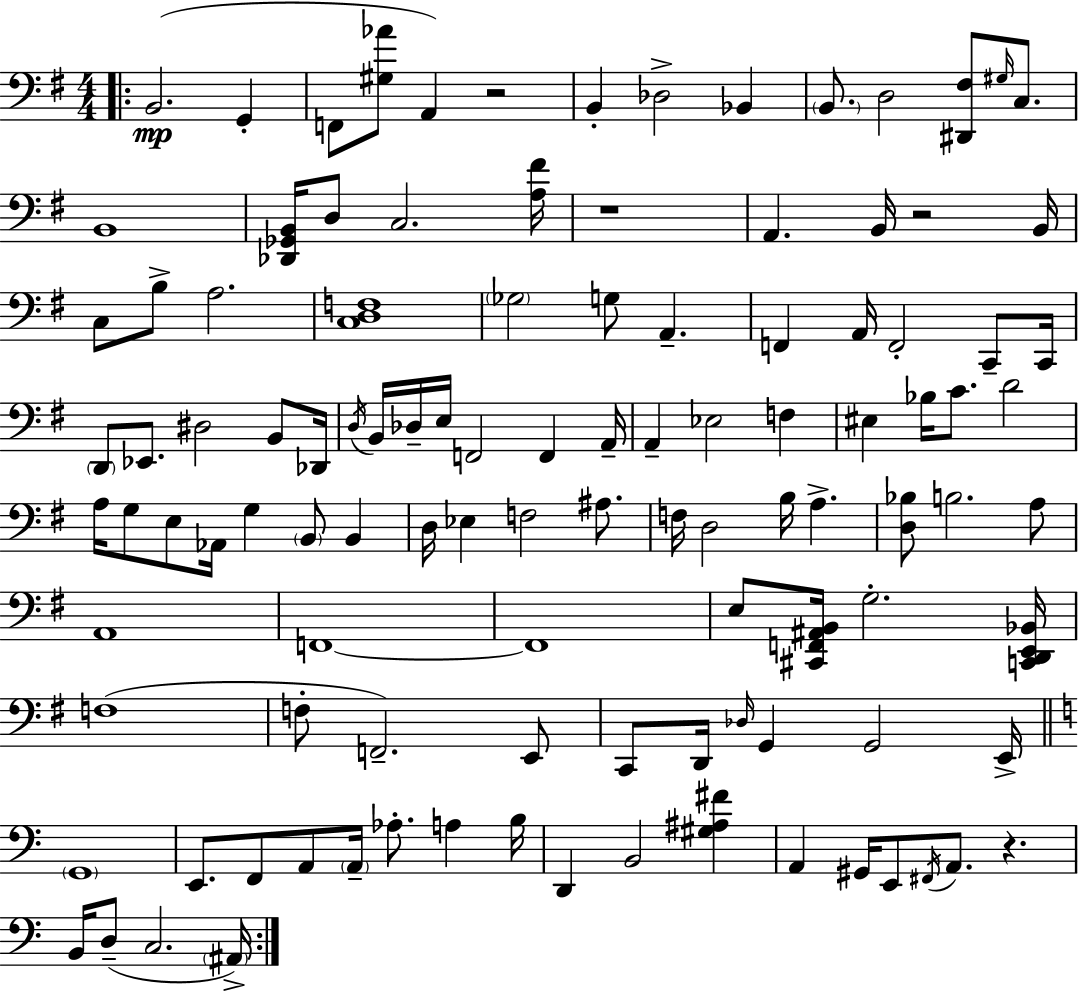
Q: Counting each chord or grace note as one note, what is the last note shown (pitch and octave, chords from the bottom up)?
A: A#2